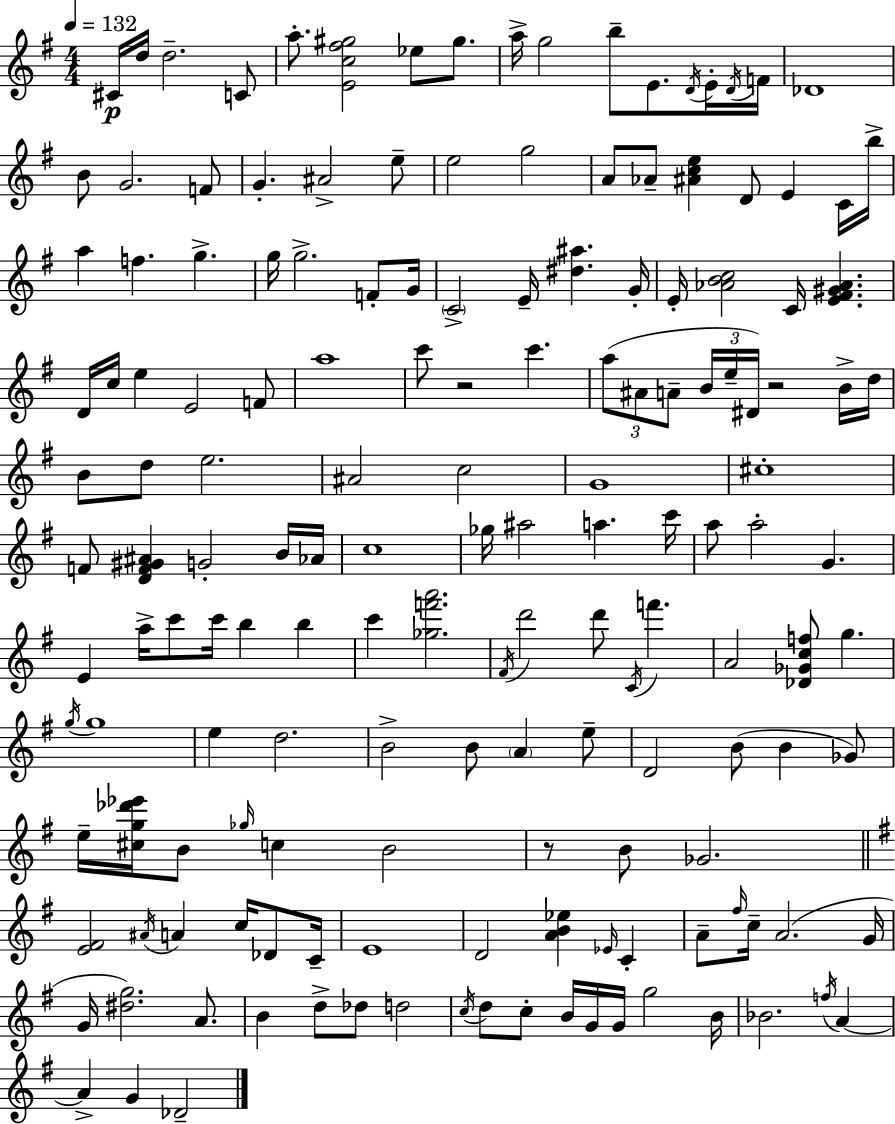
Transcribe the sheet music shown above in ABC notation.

X:1
T:
M:4/4
L:1/8
Q:1/4=132
K:Em
!p!^C/2 d/2 !tenuto!d6 =C | .a3/2 [Ecf^g]4 _e ^g3/2 | !accent!a/2 g4 !tenuto!b E3/2 {/D/2} .E/2 {/D/2} =F/2 | _D8 |
B G6 =F | .G3 !accent!^A4 !tenuto!e | e4 g4 | A !tenuto!_A [^Ace]2 D E2 C/2 !accent!b/2 |
a2 =f3 !accent!g3 | g/2 !accent!g6 .=F G/2 | !accent!C4 !tenuto!E/2 [^d^a]3 .G/2 | .E/2 [_ABc]4 C/2 [EF^G_A]3 |
D/2 c/2 e2 E4 =F | a8 | c' z4 c'3 | (3(a ^A !tenuto!=A (3B/2 !tenuto!e/2 ^D/2) z4 !accent!B/2 =d/2 |
B d e6 | ^A4 c4 | G8 | .^c8 |
=F [D=F^G^A]2 .=G4 B/2 _A/2 | c8 | _g/2 ^a4 =a3 c'/2 | a .a4 G3 |
E2 !accent!a/2 c' c'/2 b2 b2 | c'2 [_g=f'a']6 | {/F/2} d'4 d' {/C/2} =f'3 | A4 [_D_Gc=f] =g3 |
{/g/2} g8 | e2 d6 | !accent!B4 B A2 !tenuto!e | D4 (B B2 _G) |
!tenuto!e/2 [^cg_d'_e']/2 B {_g/2} =c2 B4 | z B _G6 ||
K:Em
[EF]4 {/^A/2} =A2 c/2 _D !tenuto!C/2 | E8 | D4 [AB_e]2 {_E/2} .C2 | !tenuto!A {f/2} !tenuto!c/2 (A6 G/2 |
G/2 [^dg]6) A3/2 | B2 !accent!d _d =d4 | {/c/2} d .c B/2 G/2 G/2 g4 B/2 | _B6 {/=f/2} A2- |
!accent!A2 G2 !tenuto!_D4 |]